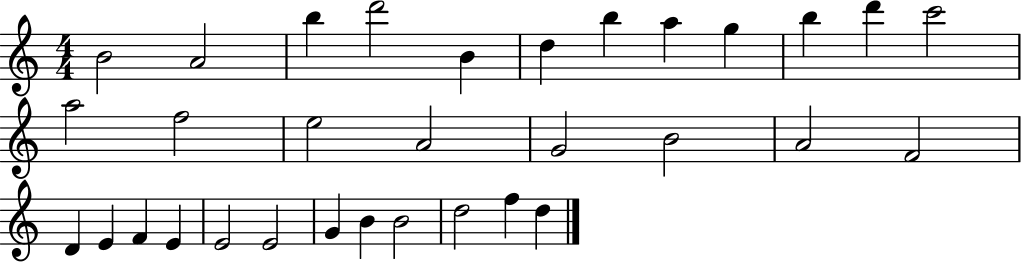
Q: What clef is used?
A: treble